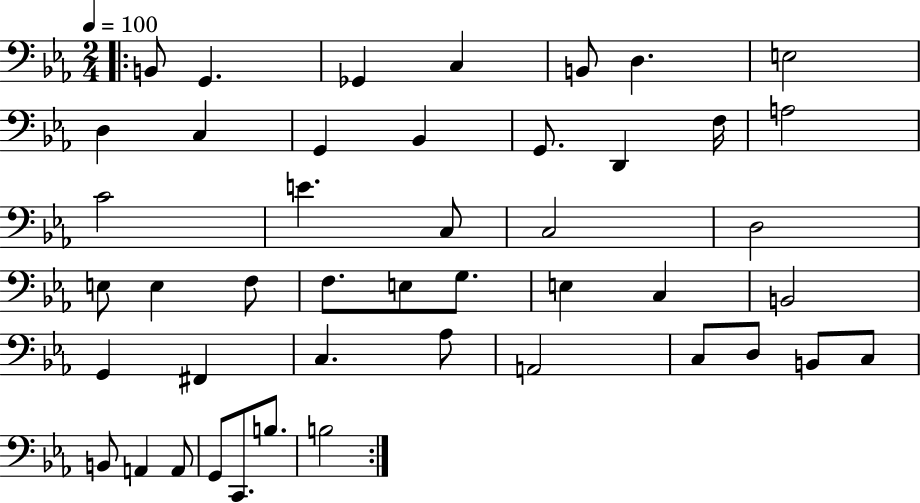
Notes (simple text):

B2/e G2/q. Gb2/q C3/q B2/e D3/q. E3/h D3/q C3/q G2/q Bb2/q G2/e. D2/q F3/s A3/h C4/h E4/q. C3/e C3/h D3/h E3/e E3/q F3/e F3/e. E3/e G3/e. E3/q C3/q B2/h G2/q F#2/q C3/q. Ab3/e A2/h C3/e D3/e B2/e C3/e B2/e A2/q A2/e G2/e C2/e. B3/e. B3/h